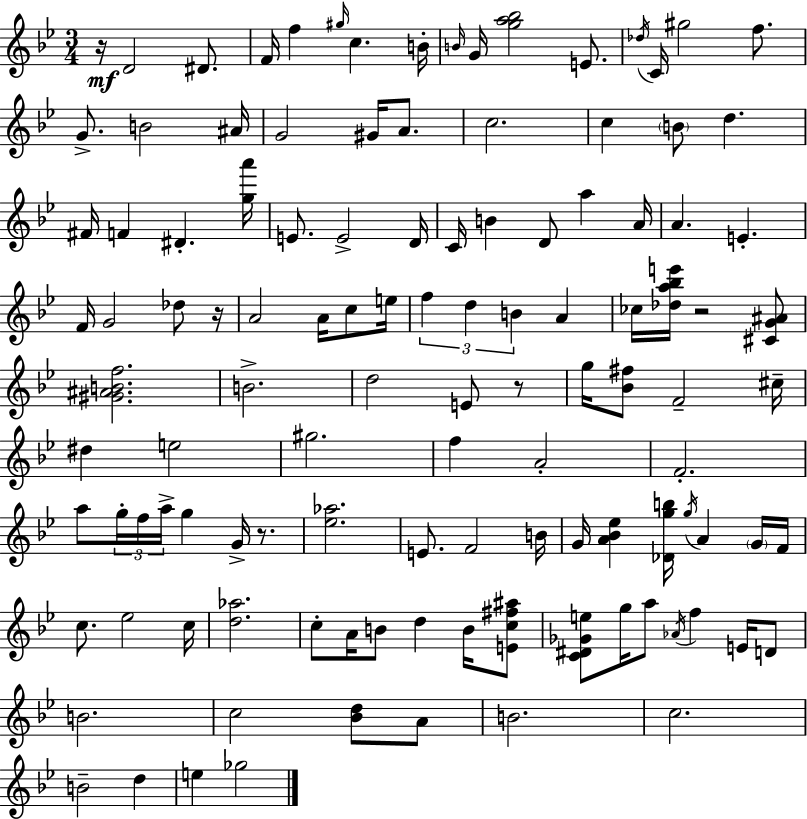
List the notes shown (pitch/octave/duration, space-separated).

R/s D4/h D#4/e. F4/s F5/q {G#5/s} C5/q. B4/s {B4/s} G4/s [G5,A5,Bb5]/h E4/e. {Db5/s} C4/s G#5/h F5/e. G4/e. B4/h A#4/s G4/h G#4/s A4/e. C5/h. C5/q B4/e D5/q. F#4/s F4/q D#4/q. [G5,A6]/s E4/e. E4/h D4/s C4/s B4/q D4/e A5/q A4/s A4/q. E4/q. F4/s G4/h Db5/e R/s A4/h A4/s C5/e E5/s 3(F5/q D5/q B4/q) A4/q Cb5/s [Db5,A5,Bb5,E6]/s R/h [C#4,G4,A#4]/e [G#4,A#4,B4,F5]/h. B4/h. D5/h E4/e R/e G5/s [Bb4,F#5]/e F4/h C#5/s D#5/q E5/h G#5/h. F5/q A4/h F4/h. A5/e 3(G5/s F5/s A5/s) G5/q G4/s R/e. [Eb5,Ab5]/h. E4/e. F4/h B4/s G4/s [A4,Bb4,Eb5]/q [Db4,G5,B5]/s {G5/s} A4/q G4/s F4/s C5/e. Eb5/h C5/s [D5,Ab5]/h. C5/e A4/s B4/e D5/q B4/s [E4,C5,F#5,A#5]/e [C4,D#4,Gb4,E5]/e G5/s A5/e {Ab4/s} F5/q E4/s D4/e B4/h. C5/h [Bb4,D5]/e A4/e B4/h. C5/h. B4/h D5/q E5/q Gb5/h